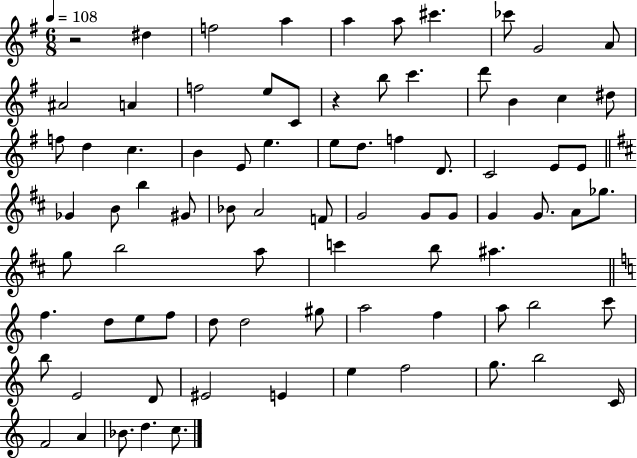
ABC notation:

X:1
T:
M:6/8
L:1/8
Q:1/4=108
K:G
z4 ^d2 | =f4 a2 | a2 a ^c'3 | _c' G4 A |
^A4 =A2 | =f4 e C | z2 b c'3 | d' B2 c2 ^d |
=f d2 c3 | B2 E e3 | e d3/2 =f2 D3/2 | C4 E E ||
K:D
_G2 B b2 ^G | _B A4 =F | G4 G G | G2 G3/2 A _g3/2 |
g b4 a | =c'2 b ^a3 ||
K:C
f3 d e f | d d4 ^g | a4 f2 | a b4 c' |
b E4 D | ^E4 =E2 | e2 f4 | g3/2 b4 C/2 |
F4 A2 | _B3/2 d3 c3/2 |]